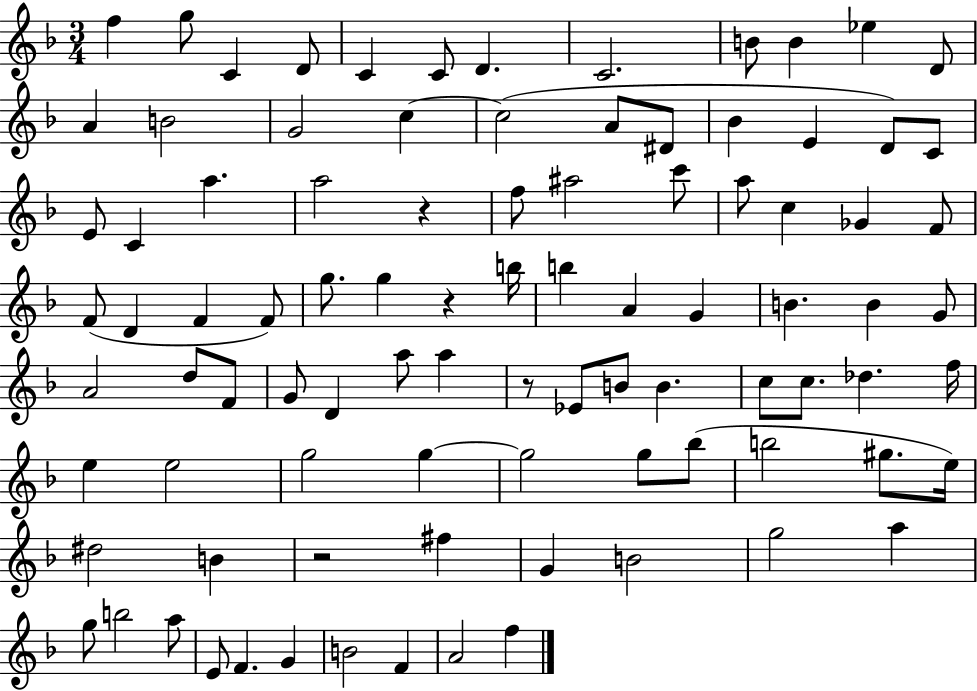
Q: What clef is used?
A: treble